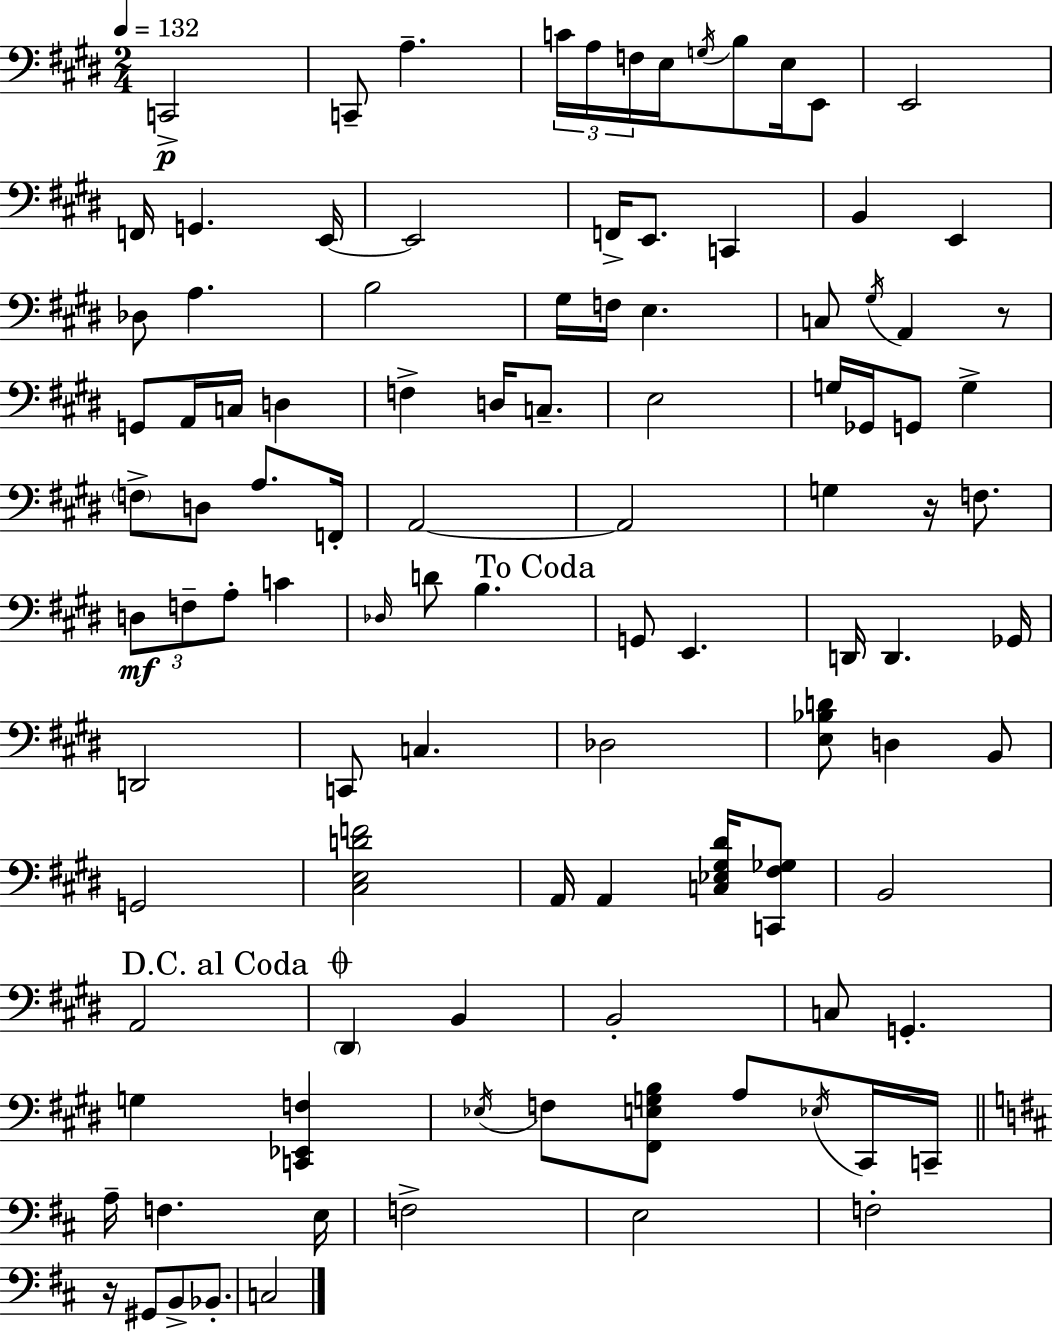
{
  \clef bass
  \numericTimeSignature
  \time 2/4
  \key e \major
  \tempo 4 = 132
  c,2->\p | c,8-- a4.-- | \tuplet 3/2 { c'16 a16 f16 } e16 \acciaccatura { g16 } b8 e16 e,8 | e,2 | \break f,16 g,4. e,16~ | e,2 | f,16-> e,8. c,4 | b,4 e,4 | \break des8 a4. | b2 | gis16 f16 e4. | c8 \acciaccatura { gis16 } a,4 r8 | \break g,8 a,16 c16 d4 | f4-> d16 c8.-- | e2 | g16 ges,16 g,8 g4-> | \break \parenthesize f8-> d8 a8. f,16-. | a,2~ | a,2 | g4 r16 f8. | \break \tuplet 3/2 { d8\mf f8-- a8-. } c'4 | \grace { des16 } d'8 b4. | \once \override Score.RehearsalMark.break-visibility = #begin-of-line-invisible \once \override Score.RehearsalMark.self-alignment-X = #RIGHT \mark "To Coda" g,8 e,4. | d,16 d,4. ges,16 | \break d,2 | c,8 c4. | des2 | <e bes d'>8 d4 b,8 | \break g,2 | <cis e d' f'>2 | a,16 a,4 <c ees gis dis'>16 <c, fis ges>8 | b,2 | \break a,2 | \once \override Score.RehearsalMark.break-visibility = #begin-of-line-invisible \once \override Score.RehearsalMark.self-alignment-X = #RIGHT \mark "D.C. al Coda" <>^\markup { \musicglyph "scripts.coda" } \parenthesize dis,4 b,4 | b,2-. | c8 g,4.-. | \break g4 <c, ees, f>4 | \acciaccatura { ees16 } f8 <fis, e g b>8 a8 \acciaccatura { ees16 } cis,16 c,16-- | \bar "||" \break \key b \minor a16-- f4. e16 | f2-> | e2 | f2-. | \break r16 gis,8 b,8-> bes,8.-. | c2 | \bar "|."
}